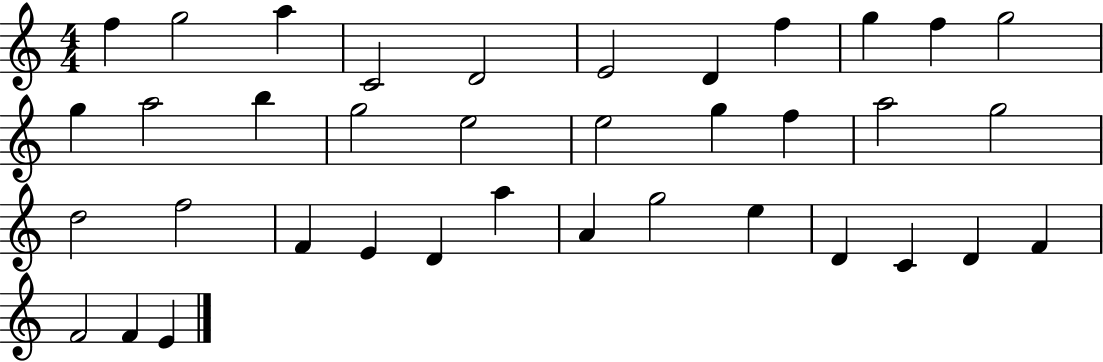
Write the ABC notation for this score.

X:1
T:
M:4/4
L:1/8
K:C
f2 g4 a2 | C4 D4 | E4 D2 f2 | g2 f2 g4 |
g2 a4 b2 | g4 e4 | e4 g2 f2 | a4 g4 |
d4 f4 | F2 E2 D2 a2 | A2 g4 e2 | D2 C2 D2 F2 |
F4 F2 E2 |]